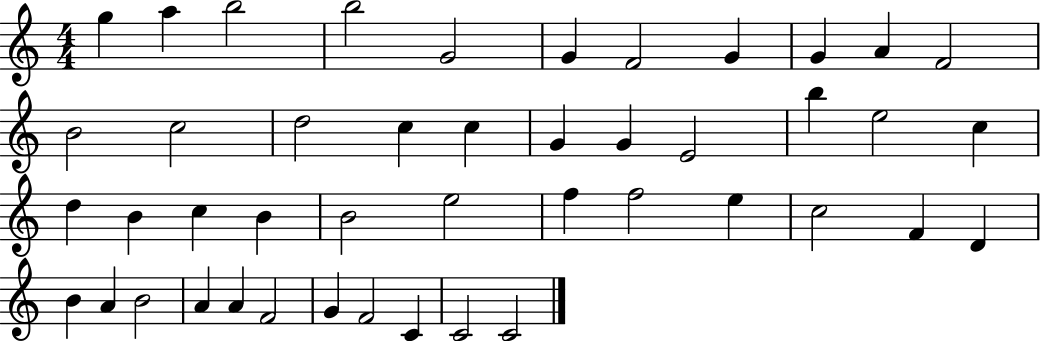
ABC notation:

X:1
T:
M:4/4
L:1/8
K:C
g2 a2 b4 | b4 G4 | G2 F4 G2 | G2 A2 F4 |
B4 c4 | d4 c2 c2 | G2 G2 E4 | b2 e4 c2 |
d2 B2 c2 B2 | B4 e4 | f2 f4 e2 | c4 F2 D2 |
B2 A2 B4 | A2 A2 F4 | G2 F4 C2 | C4 C4 |]